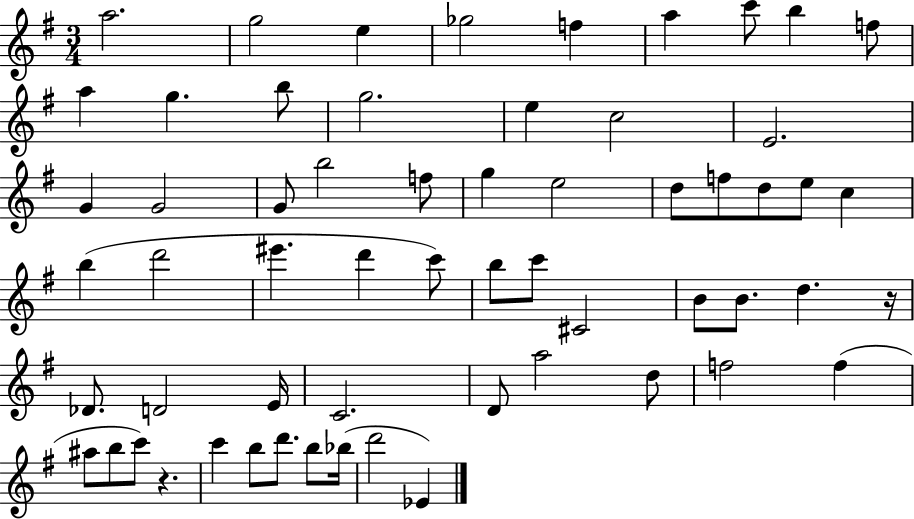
{
  \clef treble
  \numericTimeSignature
  \time 3/4
  \key g \major
  a''2. | g''2 e''4 | ges''2 f''4 | a''4 c'''8 b''4 f''8 | \break a''4 g''4. b''8 | g''2. | e''4 c''2 | e'2. | \break g'4 g'2 | g'8 b''2 f''8 | g''4 e''2 | d''8 f''8 d''8 e''8 c''4 | \break b''4( d'''2 | eis'''4. d'''4 c'''8) | b''8 c'''8 cis'2 | b'8 b'8. d''4. r16 | \break des'8. d'2 e'16 | c'2. | d'8 a''2 d''8 | f''2 f''4( | \break ais''8 b''8 c'''8) r4. | c'''4 b''8 d'''8. b''8 bes''16( | d'''2 ees'4) | \bar "|."
}